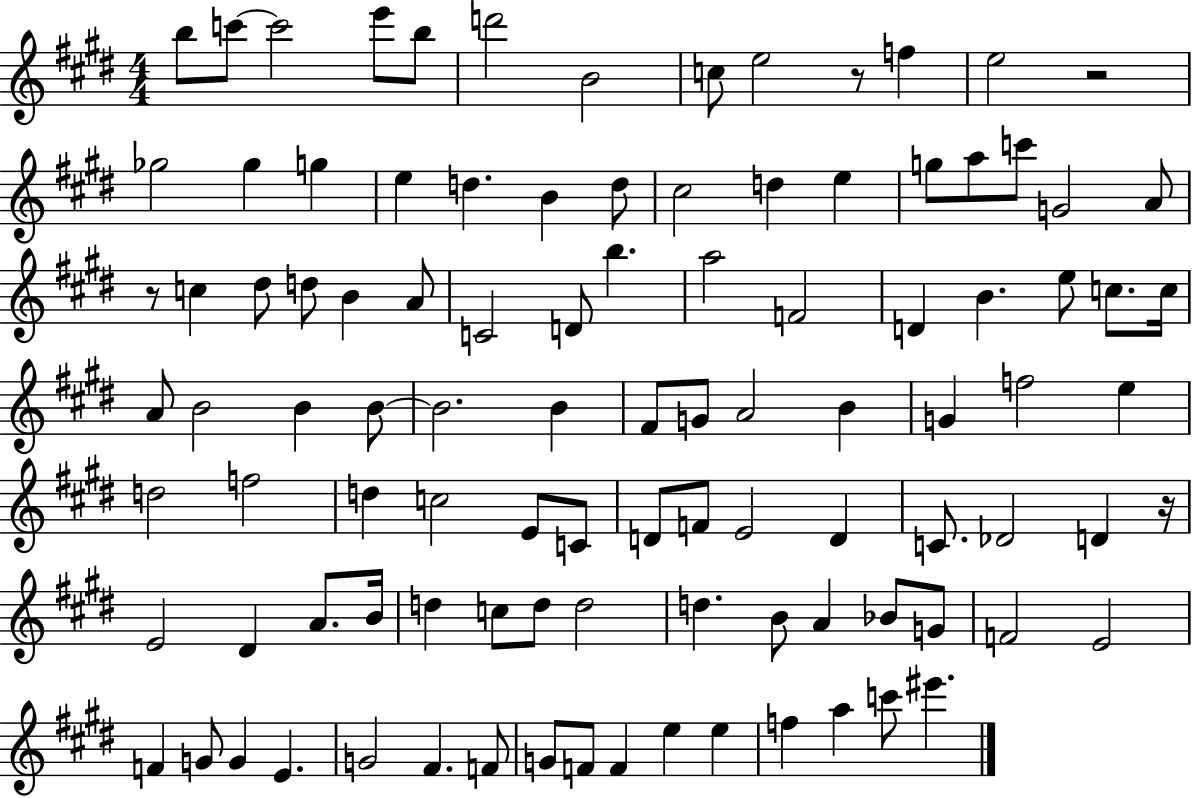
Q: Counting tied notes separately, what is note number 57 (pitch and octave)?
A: D5